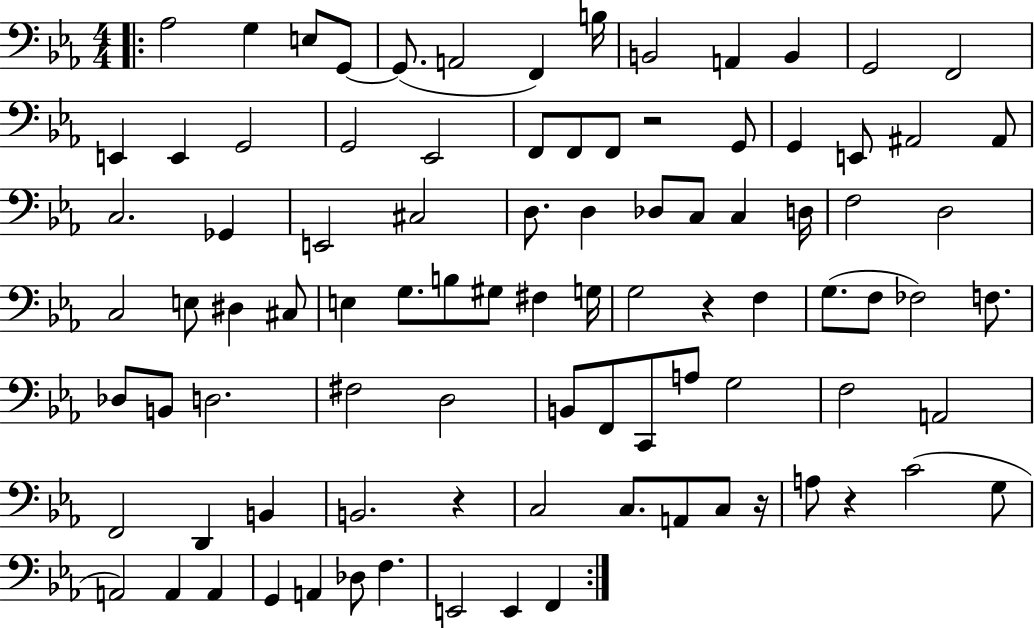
{
  \clef bass
  \numericTimeSignature
  \time 4/4
  \key ees \major
  \repeat volta 2 { \bar ".|:" aes2 g4 e8 g,8~ | g,8.( a,2 f,4) b16 | b,2 a,4 b,4 | g,2 f,2 | \break e,4 e,4 g,2 | g,2 ees,2 | f,8 f,8 f,8 r2 g,8 | g,4 e,8 ais,2 ais,8 | \break c2. ges,4 | e,2 cis2 | d8. d4 des8 c8 c4 d16 | f2 d2 | \break c2 e8 dis4 cis8 | e4 g8. b8 gis8 fis4 g16 | g2 r4 f4 | g8.( f8 fes2) f8. | \break des8 b,8 d2. | fis2 d2 | b,8 f,8 c,8 a8 g2 | f2 a,2 | \break f,2 d,4 b,4 | b,2. r4 | c2 c8. a,8 c8 r16 | a8 r4 c'2( g8 | \break a,2) a,4 a,4 | g,4 a,4 des8 f4. | e,2 e,4 f,4 | }
}